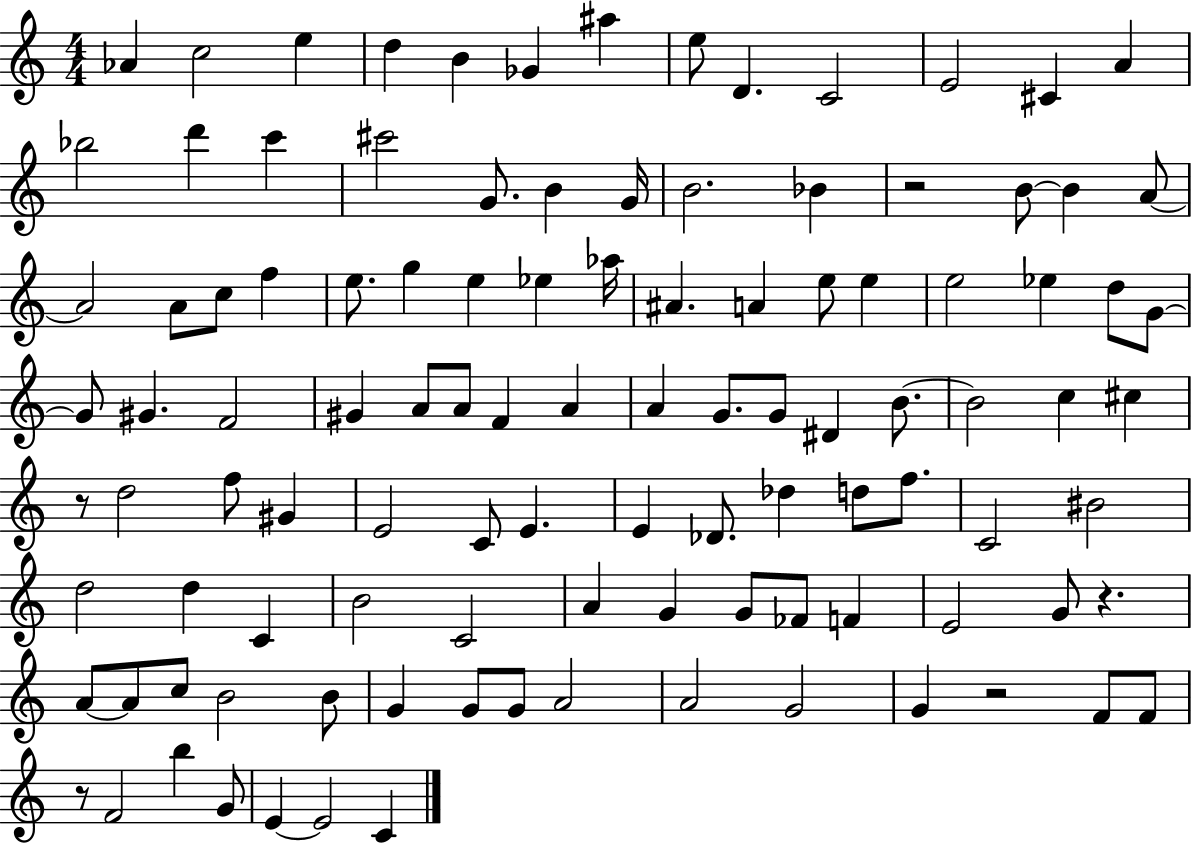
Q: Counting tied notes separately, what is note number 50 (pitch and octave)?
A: A4